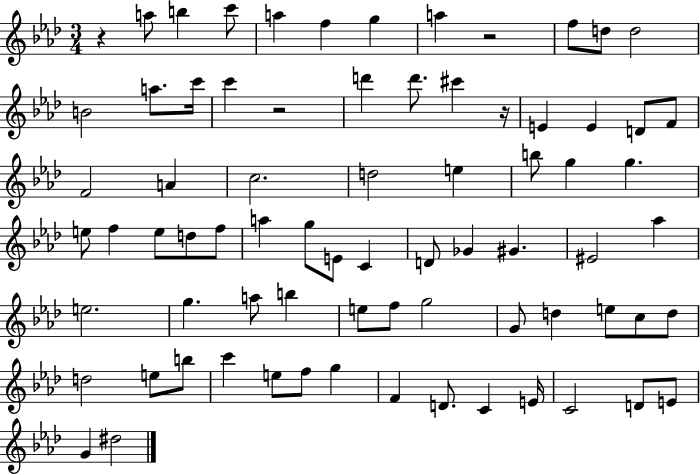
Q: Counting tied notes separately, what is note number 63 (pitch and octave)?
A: F4